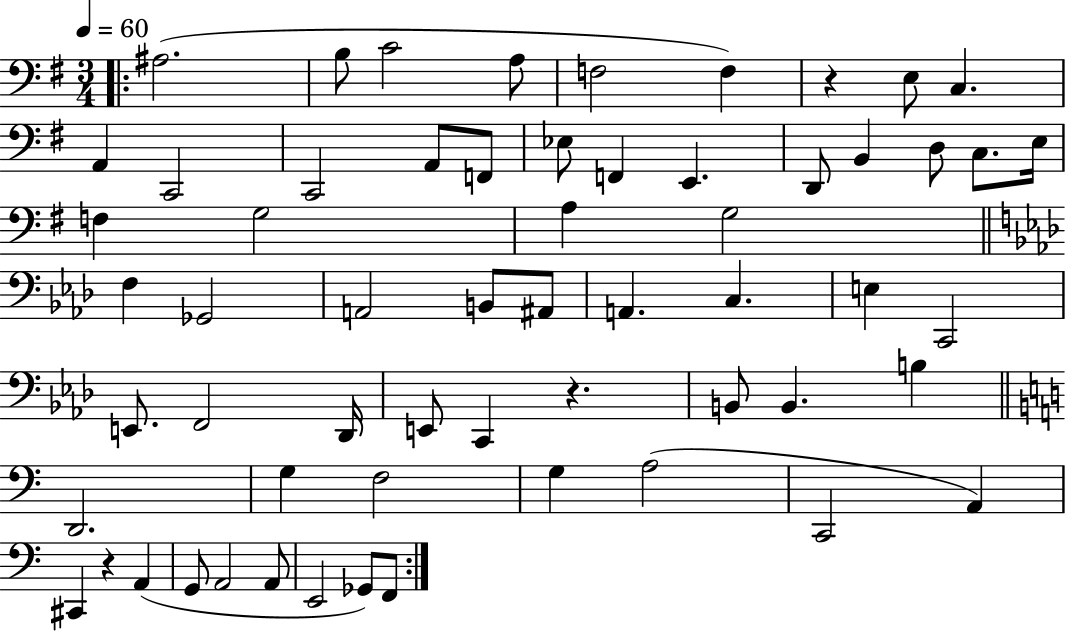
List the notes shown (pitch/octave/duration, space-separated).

A#3/h. B3/e C4/h A3/e F3/h F3/q R/q E3/e C3/q. A2/q C2/h C2/h A2/e F2/e Eb3/e F2/q E2/q. D2/e B2/q D3/e C3/e. E3/s F3/q G3/h A3/q G3/h F3/q Gb2/h A2/h B2/e A#2/e A2/q. C3/q. E3/q C2/h E2/e. F2/h Db2/s E2/e C2/q R/q. B2/e B2/q. B3/q D2/h. G3/q F3/h G3/q A3/h C2/h A2/q C#2/q R/q A2/q G2/e A2/h A2/e E2/h Gb2/e F2/e